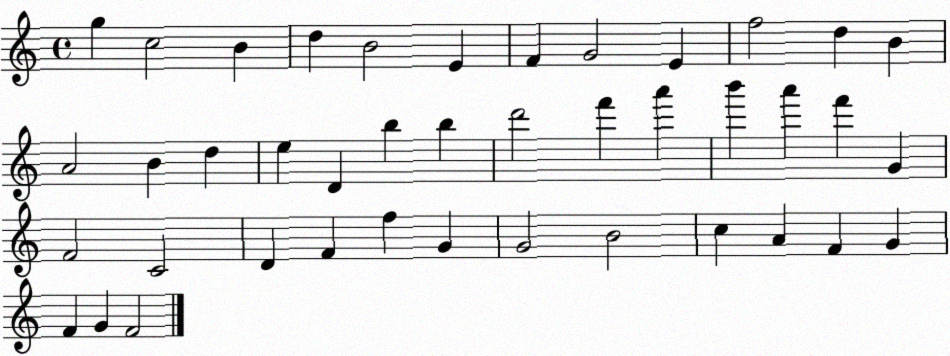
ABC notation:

X:1
T:
M:C
L:1/8
K:C
g2 c4 B2 | d2 B4 E2 | F2 G4 E2 | f4 d2 B2 |
A4 B2 d2 | e2 D2 b2 b2 | d'4 f'2 a'2 | b'2 a'2 f'2 G2 |
F4 C4 | D2 F2 f2 G2 | G4 B4 | c2 A2 F2 G2 |
F2 G2 F4 |]